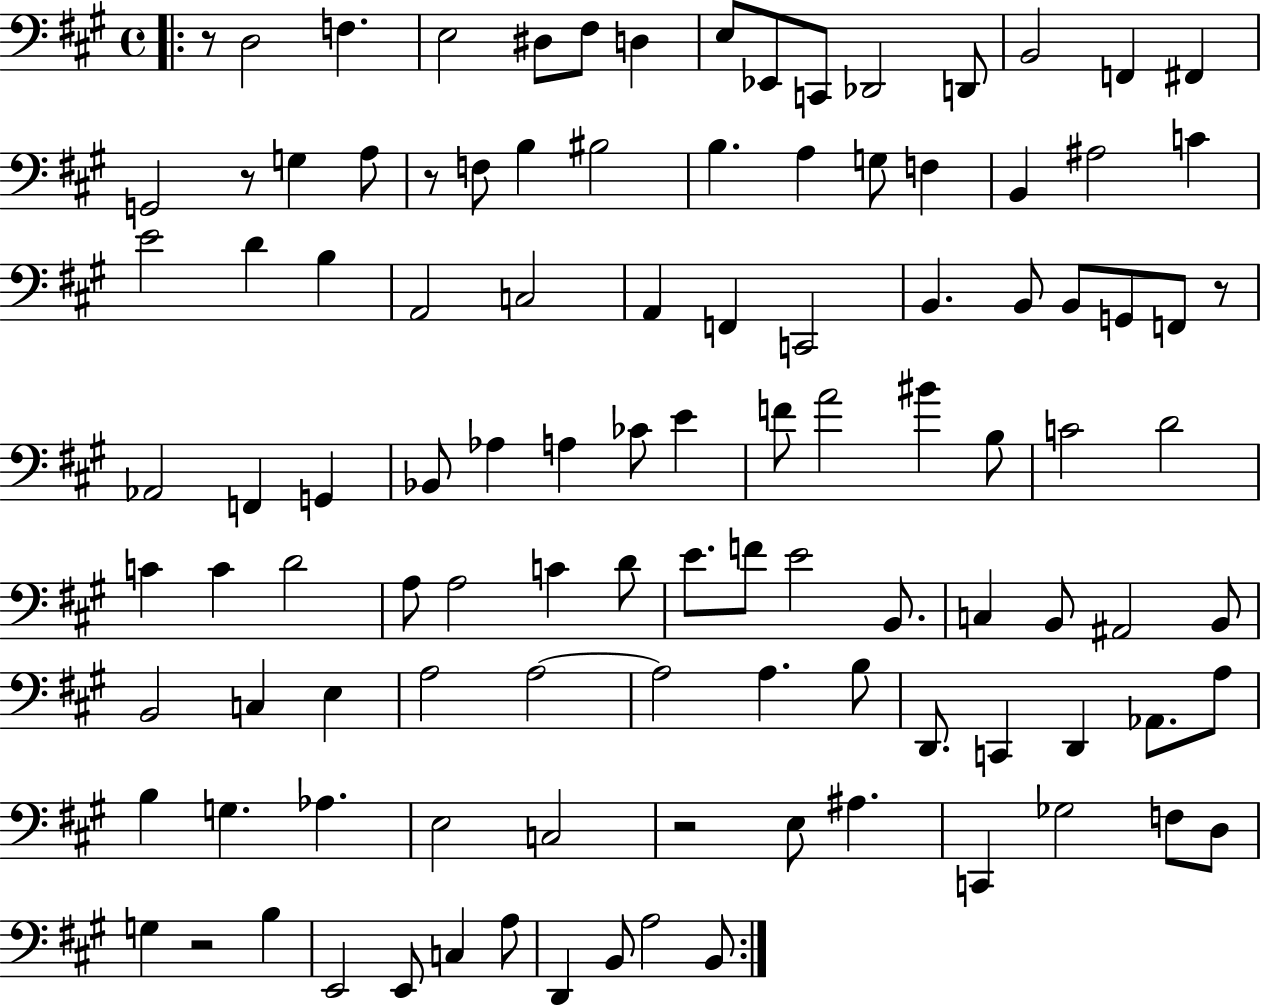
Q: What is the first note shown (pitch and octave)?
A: D3